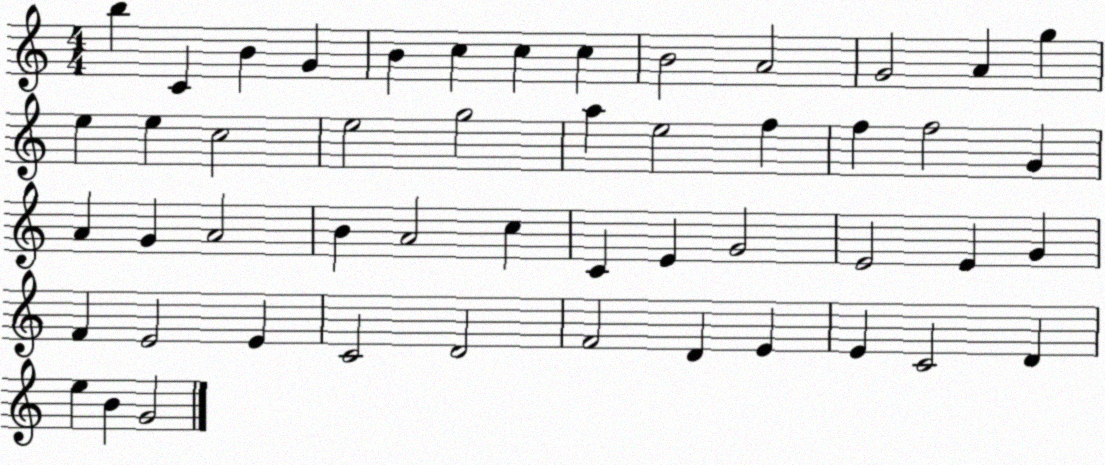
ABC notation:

X:1
T:
M:4/4
L:1/8
K:C
b2 C2 B2 G2 | B2 c2 c2 c2 | B4 A4 | G4 A2 g2 |
e2 e2 c4 | e4 g4 | a2 e4 f2 | f2 f4 G2 |
A2 G2 A4 | B2 A4 c2 | C2 E2 G4 | E4 E2 G2 |
F2 E4 E2 | C4 D4 | F4 D2 E2 | E2 C4 D2 |
e2 B2 G4 |]